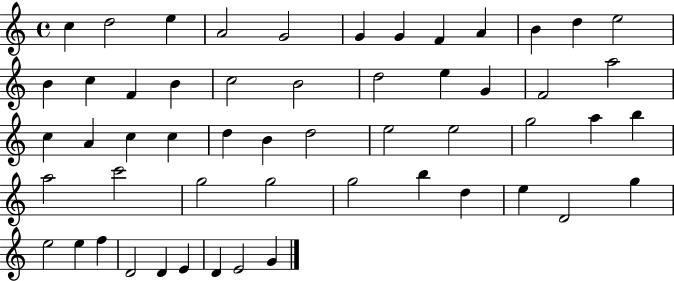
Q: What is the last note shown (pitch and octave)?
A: G4